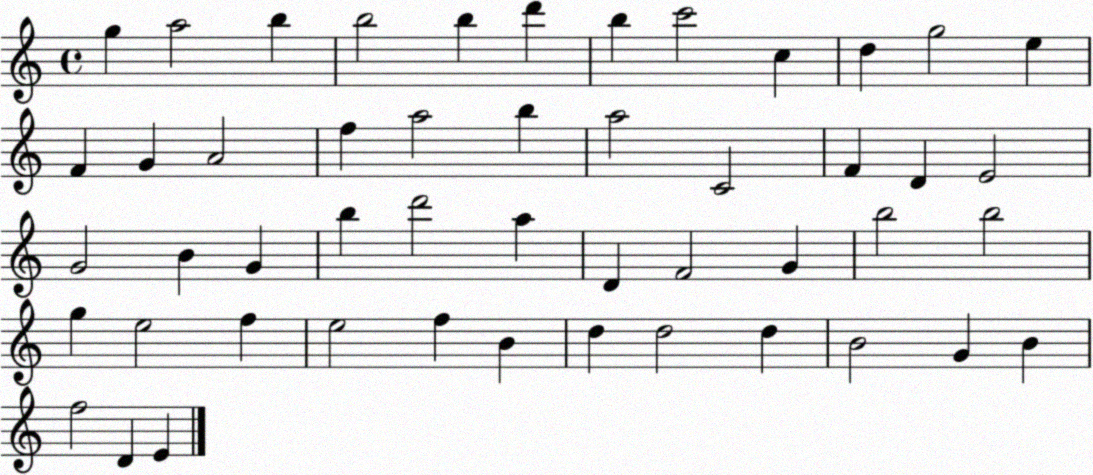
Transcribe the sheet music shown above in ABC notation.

X:1
T:
M:C
L:1/8
K:C
g2 a4 b2 | b4 b2 d'2 | b2 c'4 c2 | d2 g4 e2 |
F2 G2 A4 | f2 a4 b2 | a4 C4 | F2 D2 E4 |
G4 B2 G2 | b2 d'4 a2 | D2 F4 G2 | b4 b4 |
g2 e4 f2 | e4 f2 B2 | d2 d4 d2 | B4 G2 B2 |
f4 D2 E2 |]